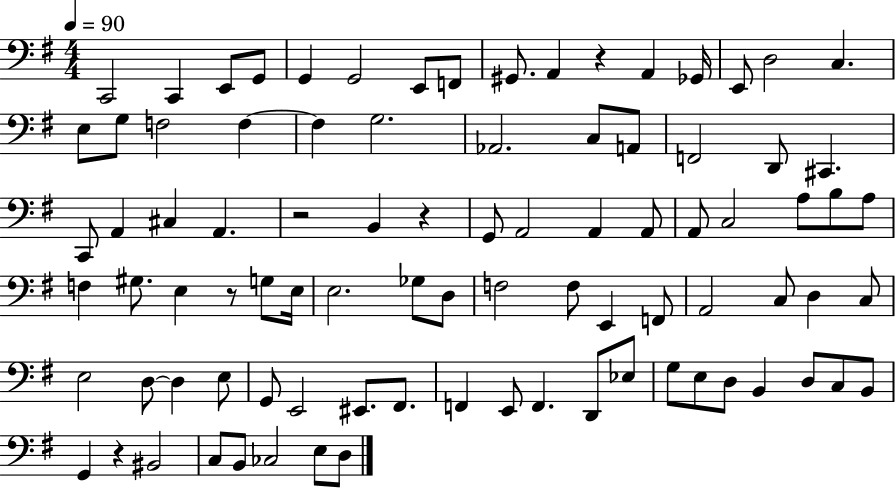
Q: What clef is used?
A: bass